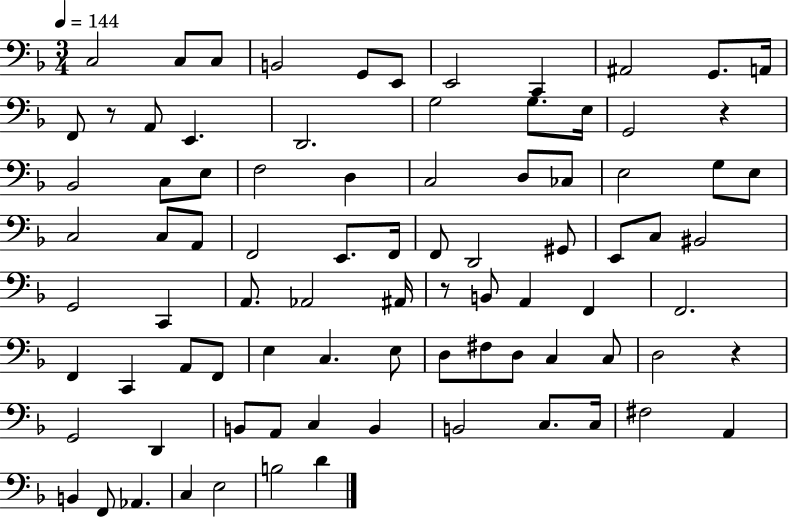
{
  \clef bass
  \numericTimeSignature
  \time 3/4
  \key f \major
  \tempo 4 = 144
  c2 c8 c8 | b,2 g,8 e,8 | e,2 c,4 | ais,2 g,8. a,16 | \break f,8 r8 a,8 e,4. | d,2. | g2 g8. e16 | g,2 r4 | \break bes,2 c8 e8 | f2 d4 | c2 d8 ces8 | e2 g8 e8 | \break c2 c8 a,8 | f,2 e,8. f,16 | f,8 d,2 gis,8 | e,8 c8 bis,2 | \break g,2 c,4 | a,8. aes,2 ais,16 | r8 b,8 a,4 f,4 | f,2. | \break f,4 c,4 a,8 f,8 | e4 c4. e8 | d8 fis8 d8 c4 c8 | d2 r4 | \break g,2 d,4 | b,8 a,8 c4 b,4 | b,2 c8. c16 | fis2 a,4 | \break b,4 f,8 aes,4. | c4 e2 | b2 d'4 | \bar "|."
}